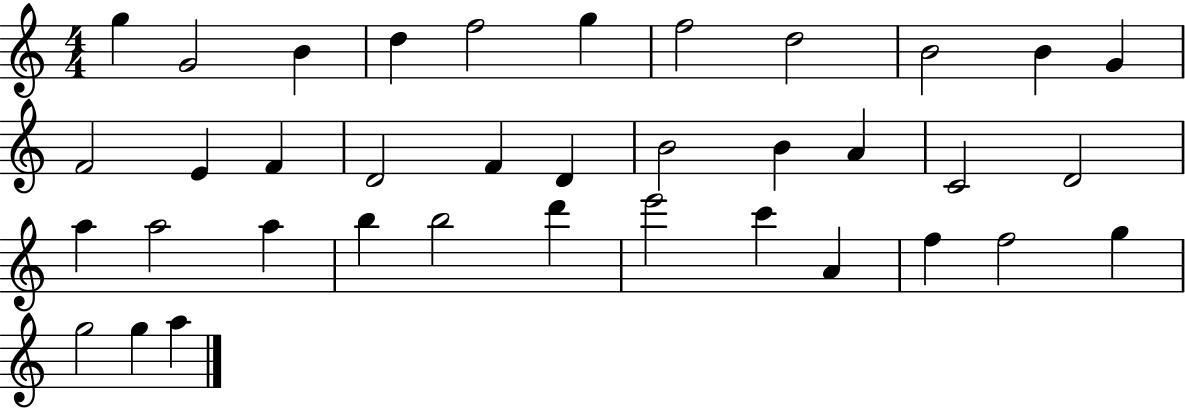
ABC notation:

X:1
T:
M:4/4
L:1/8
K:C
g2 G4 B2 | d2 f4 g2 | f4 d4 | B4 B2 G2 |
F4 E2 F2 | D4 F2 D2 | B4 B2 A2 | C4 D4 |
a2 a4 a2 | b2 b4 d'2 | e'4 c'2 A2 | f2 f4 g2 |
g4 g2 a2 |]